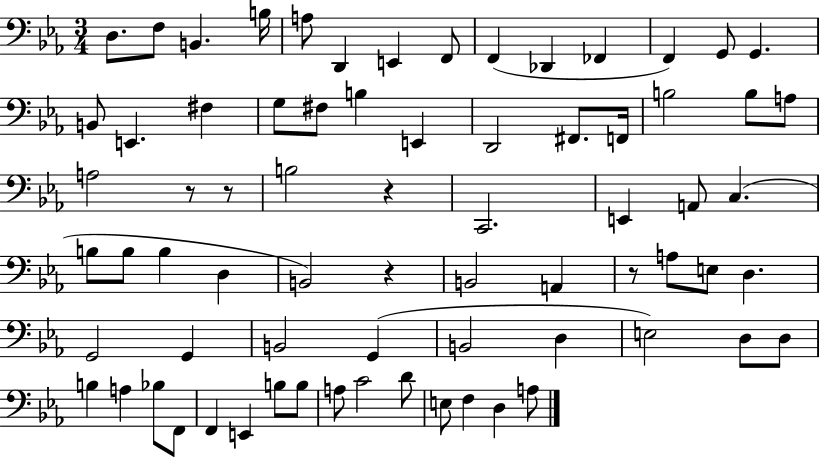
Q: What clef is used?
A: bass